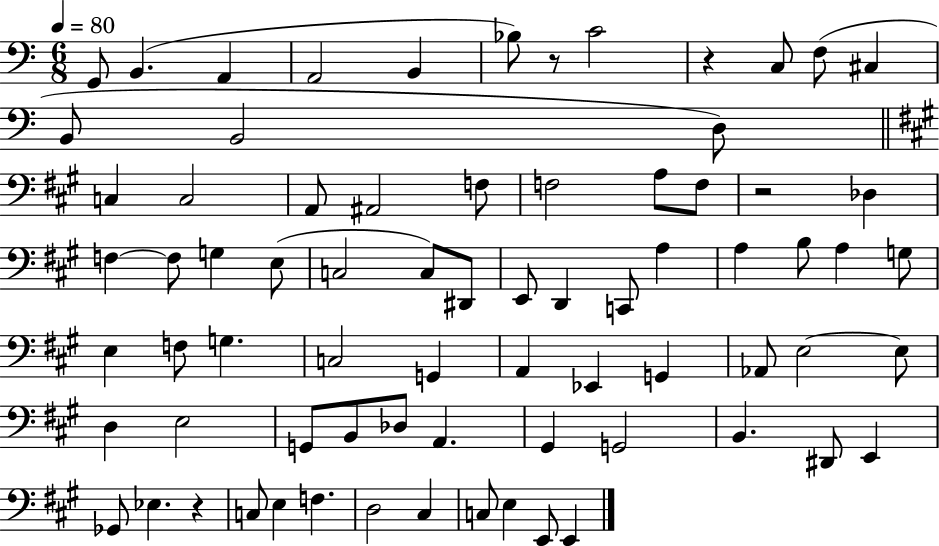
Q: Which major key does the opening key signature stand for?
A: C major